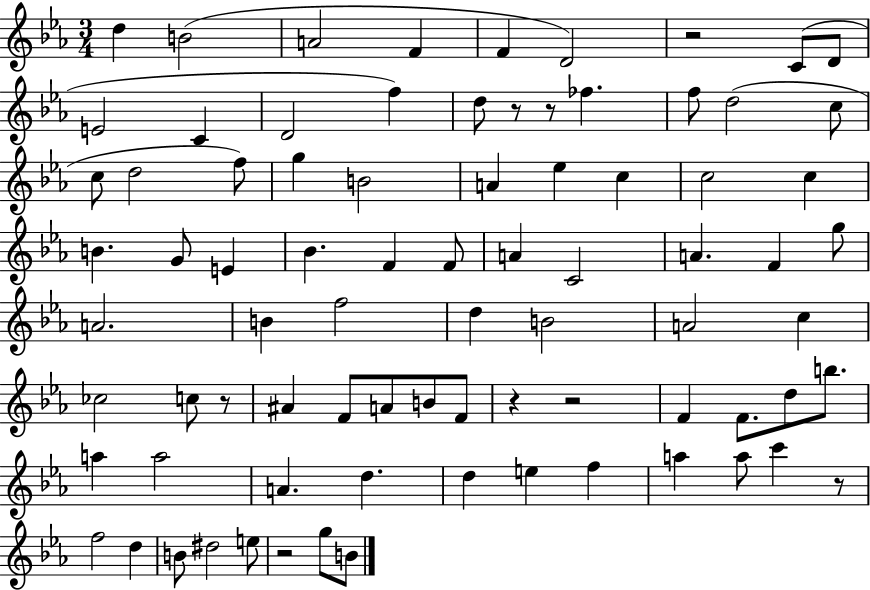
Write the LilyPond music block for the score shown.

{
  \clef treble
  \numericTimeSignature
  \time 3/4
  \key ees \major
  d''4 b'2( | a'2 f'4 | f'4 d'2) | r2 c'8( d'8 | \break e'2 c'4 | d'2 f''4) | d''8 r8 r8 fes''4. | f''8 d''2( c''8 | \break c''8 d''2 f''8) | g''4 b'2 | a'4 ees''4 c''4 | c''2 c''4 | \break b'4. g'8 e'4 | bes'4. f'4 f'8 | a'4 c'2 | a'4. f'4 g''8 | \break a'2. | b'4 f''2 | d''4 b'2 | a'2 c''4 | \break ces''2 c''8 r8 | ais'4 f'8 a'8 b'8 f'8 | r4 r2 | f'4 f'8. d''8 b''8. | \break a''4 a''2 | a'4. d''4. | d''4 e''4 f''4 | a''4 a''8 c'''4 r8 | \break f''2 d''4 | b'8 dis''2 e''8 | r2 g''8 b'8 | \bar "|."
}